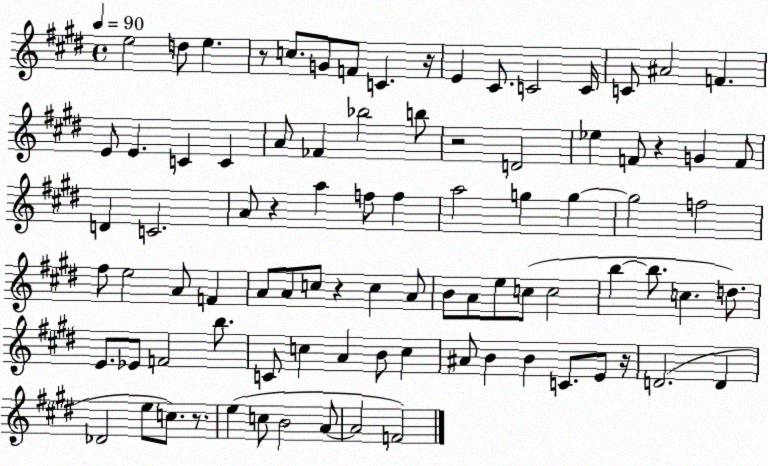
X:1
T:
M:C
L:1/8
Q:1/4=90
K:E
e4 =d e3 | z =c3/2 =G =F =C3 z/2 | E2 C3/2 =C4 =C/2 | =C ^A4 =F3 |
E E3 =C2 =C2 | A _F2 _b4 =b | z4 =D4 | _e2 =F z2 =G2 =F |
=D2 =C6 | A z2 a2 =f =f2 | a4 =g2 =g2- | =g4 =f4 |
f e4 A =F2 | A A =c z2 =c2 A | B A e (=c =c4 | b2- b3/2 =c3 =d3/2) |
E3/2 _E =F4 b3/2 | =C =c2 A2 B =c2 | ^A B2 B2 =C3/2 E z/2 | (=D6 =D2 |
_D4 e =c3/2) z3/2 | (e2 =c B4 A- | A4 =F4) |]